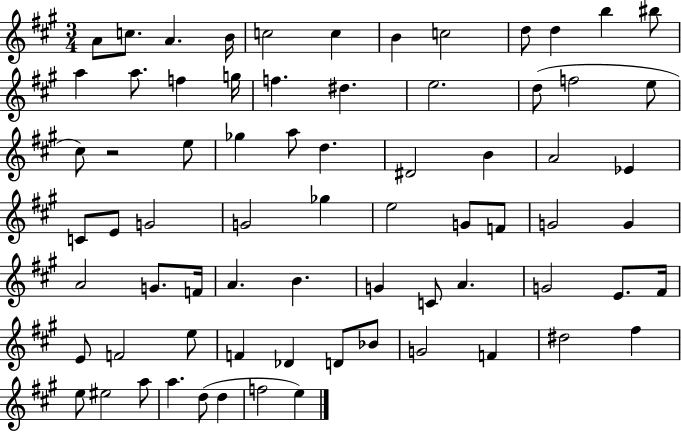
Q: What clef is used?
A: treble